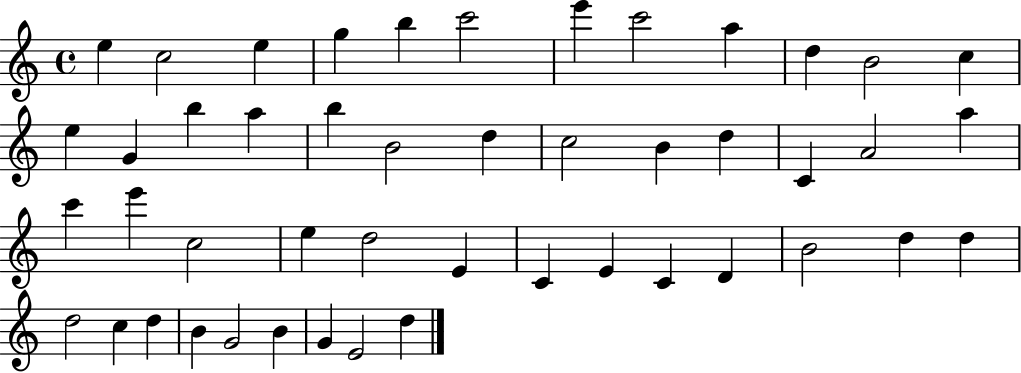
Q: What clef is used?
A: treble